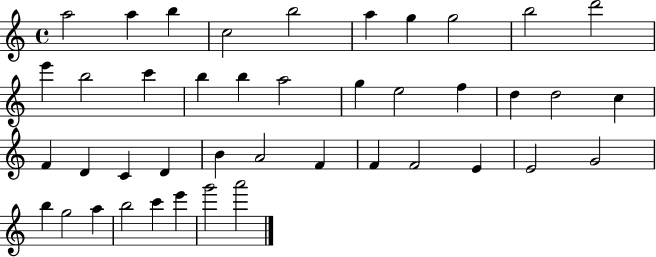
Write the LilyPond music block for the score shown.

{
  \clef treble
  \time 4/4
  \defaultTimeSignature
  \key c \major
  a''2 a''4 b''4 | c''2 b''2 | a''4 g''4 g''2 | b''2 d'''2 | \break e'''4 b''2 c'''4 | b''4 b''4 a''2 | g''4 e''2 f''4 | d''4 d''2 c''4 | \break f'4 d'4 c'4 d'4 | b'4 a'2 f'4 | f'4 f'2 e'4 | e'2 g'2 | \break b''4 g''2 a''4 | b''2 c'''4 e'''4 | g'''2 a'''2 | \bar "|."
}